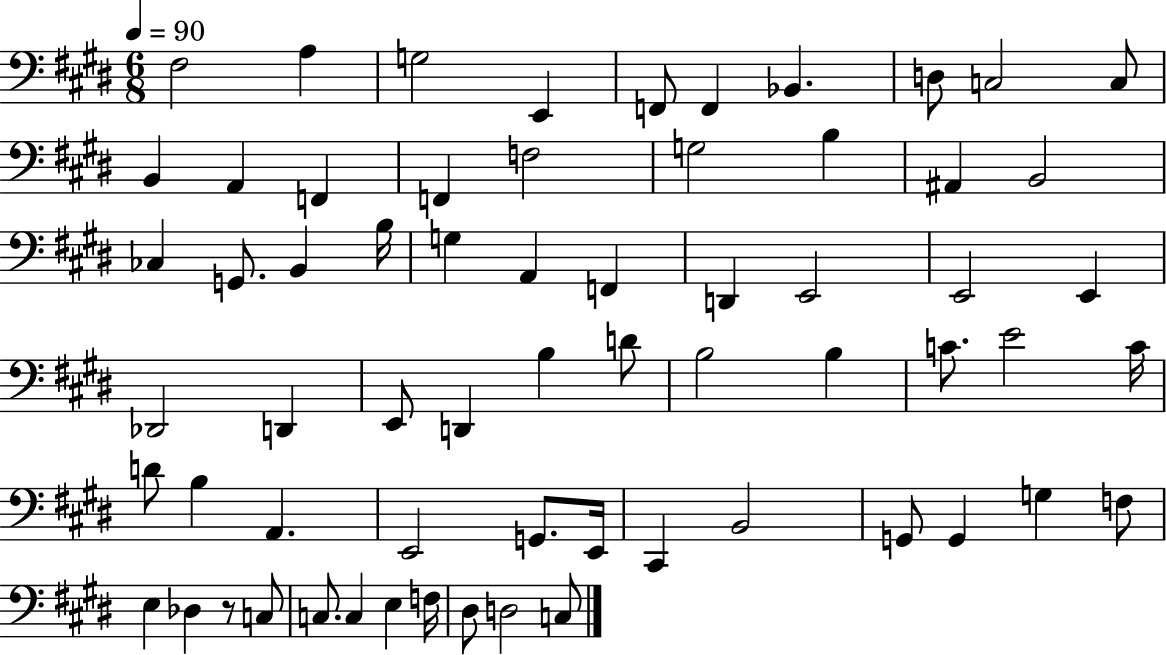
F#3/h A3/q G3/h E2/q F2/e F2/q Bb2/q. D3/e C3/h C3/e B2/q A2/q F2/q F2/q F3/h G3/h B3/q A#2/q B2/h Cb3/q G2/e. B2/q B3/s G3/q A2/q F2/q D2/q E2/h E2/h E2/q Db2/h D2/q E2/e D2/q B3/q D4/e B3/h B3/q C4/e. E4/h C4/s D4/e B3/q A2/q. E2/h G2/e. E2/s C#2/q B2/h G2/e G2/q G3/q F3/e E3/q Db3/q R/e C3/e C3/e. C3/q E3/q F3/s D#3/e D3/h C3/e